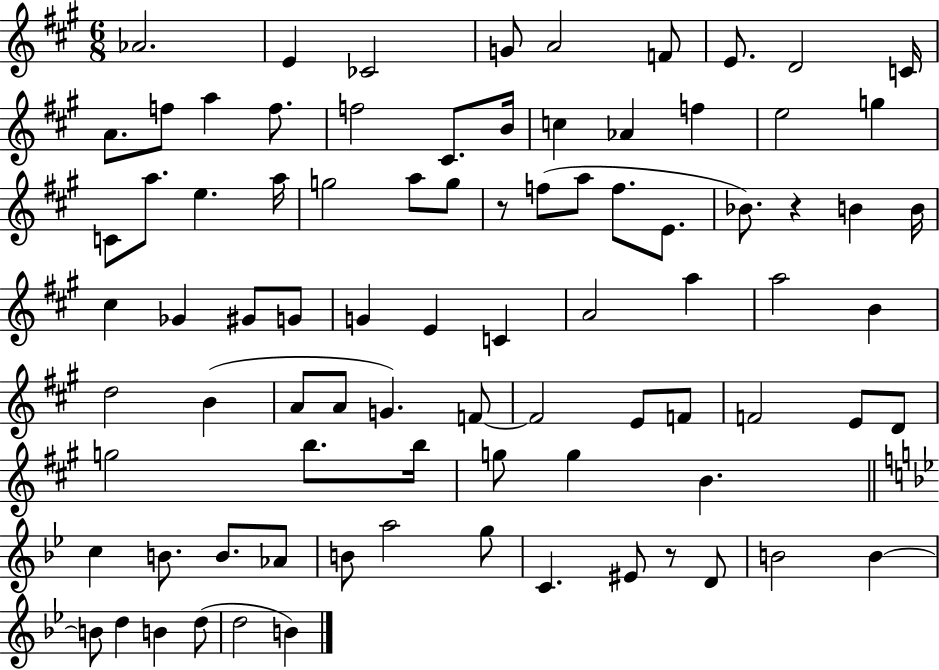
X:1
T:
M:6/8
L:1/8
K:A
_A6 | E2 _C4 | =G A4 =F | E3/2 D4 =C/2 |
A3/2 =f a2 =f3/2 | =f4 C3/2 B/2 | =c2 _A2 =f2 | e4 =g2 |
=C a3/2 e3 a/2 | =g4 a =g | z (=f a =f3/2 E3/2 | _B3/2) z2 =B2 =B/2 |
c2 _G2 ^G =G | =G2 E2 =C2 | A4 a2 | a4 B2 |
d4 (B2 | A A =G3) =F- | =F4 E =F | =F4 E D |
=g4 b3/2 b/2 | =g =g2 B3 ||
K:Gm
c2 =B3/2 =B3/2 _A | =B a4 g | C3 ^E z D | =B4 =B2- |
=B d2 =B2 (d | d4 =B2) |]